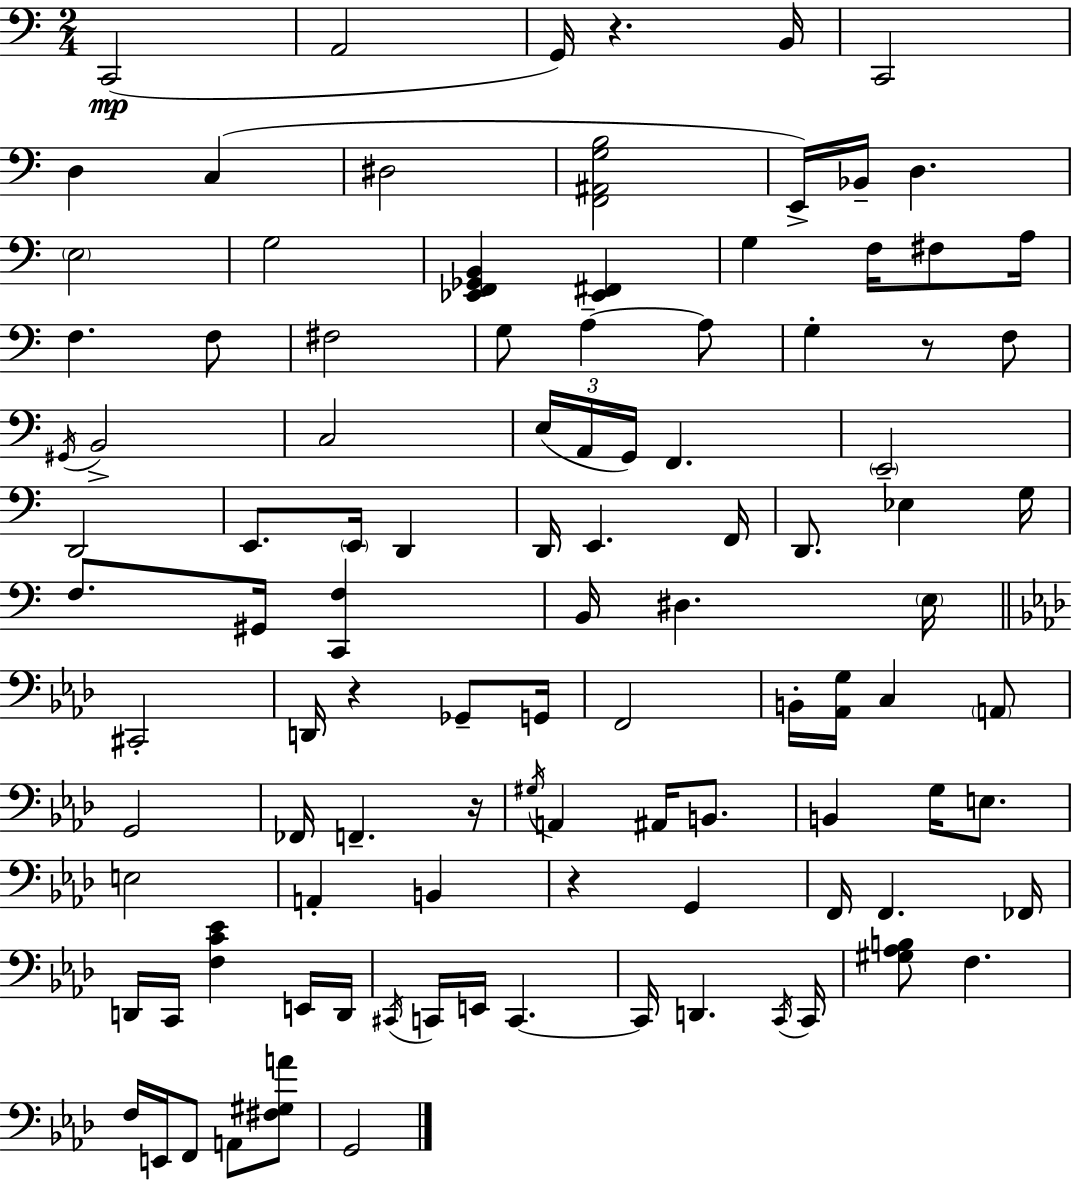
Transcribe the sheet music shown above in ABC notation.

X:1
T:
M:2/4
L:1/8
K:Am clef=bass
(!mp!C,,4 | A,,4 | G,,/2) z3 B,,/2 | C,,4 |
D,2 (C,2 | ^D,4 | [F,,^A,,G,B,]4 | !accent!E,,/2) !tenuto!_B,,/2 D,3 |
E,4 | G,4 | [_E,,F,,_G,,B,,]2 [_E,,^F,,]2 | G,2 F,/2 ^F, A,/2 |
F,3 F, | ^F,4 | G, !tenuto!A,2- A, | .G,2 z F, |
{/^G,,/2} !accent!B,,4 | C,4 | (3(E,/2 A,,/2 G,,/2) F,,3 | !tenuto!E,,4 |
D,,4 | E,,3/2 E,,/2 D,,2 | D,,/2 E,,3 F,,/2 | D,,3/2 _E,2 G,/2 |
F,3/2 ^G,,/2 [C,,F,]2 | B,,/2 ^D,3 E,/2 ||
K:Ab clef=bass
.^C,,4 | =D,,/2 z2 !tenuto!_G,, =G,,/2 | F,,4 | .=B,,/2 [A,,G,]/2 C,2 =A,, |
G,,4 | _F,,/2 !tenuto!=F,,3 z/2 | {/^G,/2} =A,,2 ^A,,/2 =B,,3/2 | =B,,2 G,/2 =E,3/2 |
=E,4 | .=A,,2 =B,,2 | z2 G,,2 | F,,/2 F,,3 _F,,/2 |
=D,,/2 C,,/2 [F,CE]2 =E,,/2 =D,,/2 | {/^C,,/2} =C,,/2 =E,,/2 =C,,3- | C,,/2 =D,,3 {/C,,/2} C,,/2 | [^G,A,=B,] F,3 |
F,/2 =E,,/2 F,, =A,, [^F,^G,=A] | G,,4 |]